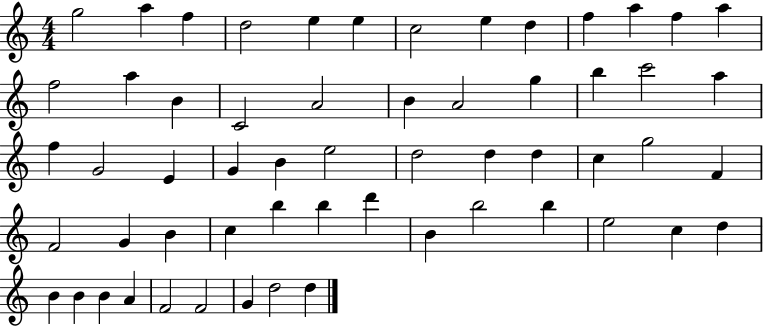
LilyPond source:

{
  \clef treble
  \numericTimeSignature
  \time 4/4
  \key c \major
  g''2 a''4 f''4 | d''2 e''4 e''4 | c''2 e''4 d''4 | f''4 a''4 f''4 a''4 | \break f''2 a''4 b'4 | c'2 a'2 | b'4 a'2 g''4 | b''4 c'''2 a''4 | \break f''4 g'2 e'4 | g'4 b'4 e''2 | d''2 d''4 d''4 | c''4 g''2 f'4 | \break f'2 g'4 b'4 | c''4 b''4 b''4 d'''4 | b'4 b''2 b''4 | e''2 c''4 d''4 | \break b'4 b'4 b'4 a'4 | f'2 f'2 | g'4 d''2 d''4 | \bar "|."
}